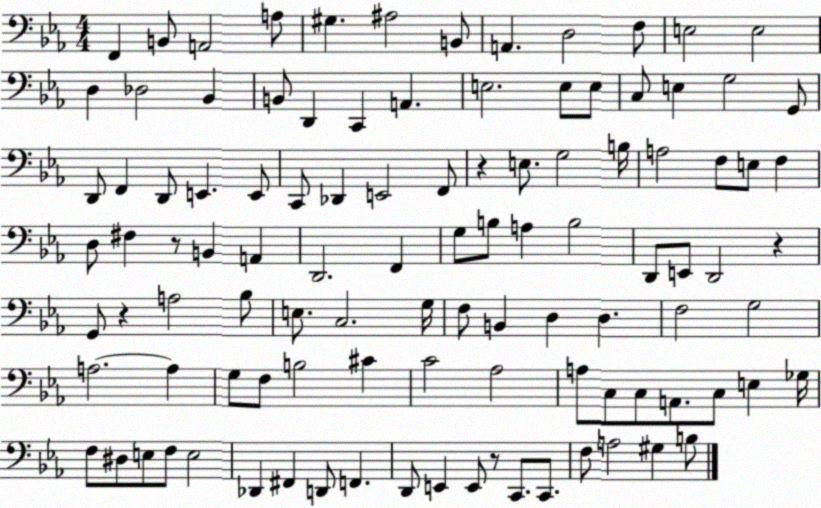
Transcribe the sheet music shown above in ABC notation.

X:1
T:
M:4/4
L:1/8
K:Eb clef=bass
F,,2 =B,, =A,,4 =A, | ^G,3 ^A,4 =B,, | =A,,3 D,4 F, | =E,4 =E,4 |
D,2 _D,4 B,,2 | =B,, D,,2 C,,2 =A,,3 | =E,6 =E, =E, | C, =E,2 G,4 G,, |
D,, F,,2 D,, =E,,3 =E,, | C,, _D,,2 =E,,4 F,, | z2 =E,3/2 G,4 =B,/2 | =A,4 F, =E, F,2 |
D, ^F,2 z =B,,2 =A,,2 | D,,6 F,,2 | G, =B, =A,2 =B,4 | D,, =E,, D,,4 z2 |
G,, z2 =A,4 B, | =E,3/2 C,6 G,/2 | F, =B,,2 D,2 D,3 | F,4 G,4 |
=A,6- =A,2 | G, F, =B,4 ^C2 | C4 A,4 | =A, C, C, =A,,3/2 C, =E,2 _G,/2 |
F, ^D, =E, F, =E,4 | _D,,2 ^F,,2 =D,, =F,,3 | D,, =E,,2 =E,, z C,,3/2 C,,3/2 | F, =A,4 ^G,2 =B, |]